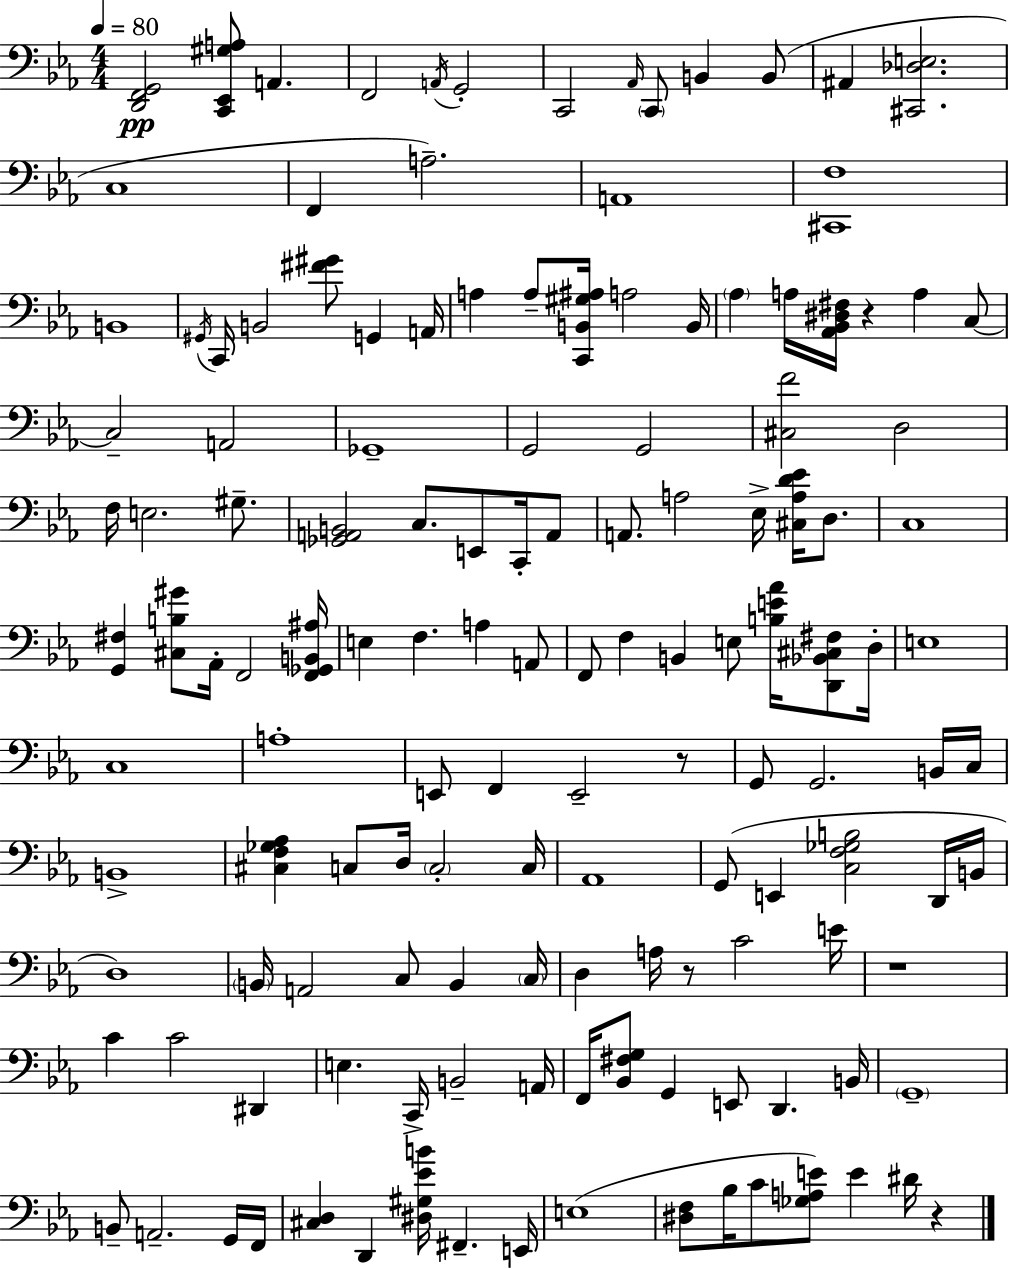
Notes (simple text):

[D2,F2,G2]/h [C2,Eb2,G#3,A3]/e A2/q. F2/h {A2/s} G2/h C2/h {Ab2/s} C2/e B2/q B2/e A#2/q [C#2,Db3,E3]/h. C3/w F2/q A3/h. A2/w [C#2,F3]/w B2/w {G#2/s} C2/s B2/h [F#4,G#4]/e G2/q A2/s A3/q A3/e [C2,B2,G#3,A#3]/s A3/h B2/s Ab3/q A3/s [Ab2,Bb2,D#3,F#3]/s R/q A3/q C3/e C3/h A2/h Gb2/w G2/h G2/h [C#3,F4]/h D3/h F3/s E3/h. G#3/e. [Gb2,A2,B2]/h C3/e. E2/e C2/s A2/e A2/e. A3/h Eb3/s [C#3,A3,D4,Eb4]/s D3/e. C3/w [G2,F#3]/q [C#3,B3,G#4]/e Ab2/s F2/h [F2,Gb2,B2,A#3]/s E3/q F3/q. A3/q A2/e F2/e F3/q B2/q E3/e [B3,E4,Ab4]/s [D2,Bb2,C#3,F#3]/e D3/s E3/w C3/w A3/w E2/e F2/q E2/h R/e G2/e G2/h. B2/s C3/s B2/w [C#3,F3,Gb3,Ab3]/q C3/e D3/s C3/h C3/s Ab2/w G2/e E2/q [C3,F3,Gb3,B3]/h D2/s B2/s D3/w B2/s A2/h C3/e B2/q C3/s D3/q A3/s R/e C4/h E4/s R/w C4/q C4/h D#2/q E3/q. C2/s B2/h A2/s F2/s [Bb2,F#3,G3]/e G2/q E2/e D2/q. B2/s G2/w B2/e A2/h. G2/s F2/s [C#3,D3]/q D2/q [D#3,G#3,Eb4,B4]/s F#2/q. E2/s E3/w [D#3,F3]/e Bb3/s C4/e [Gb3,A3,E4]/e E4/q D#4/s R/q